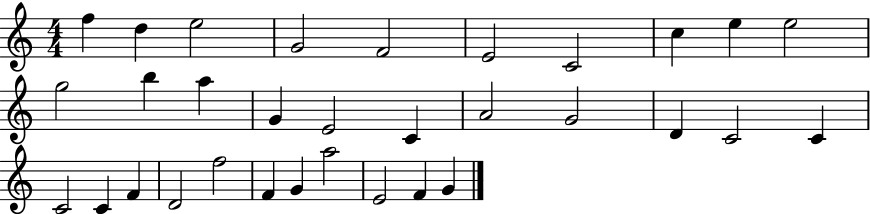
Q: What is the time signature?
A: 4/4